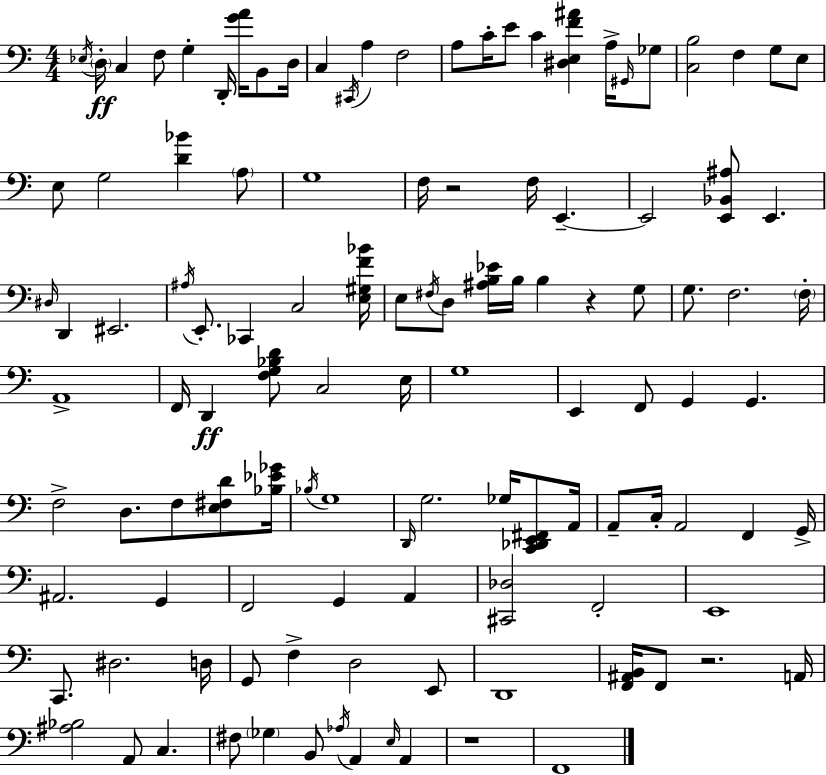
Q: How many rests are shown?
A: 4